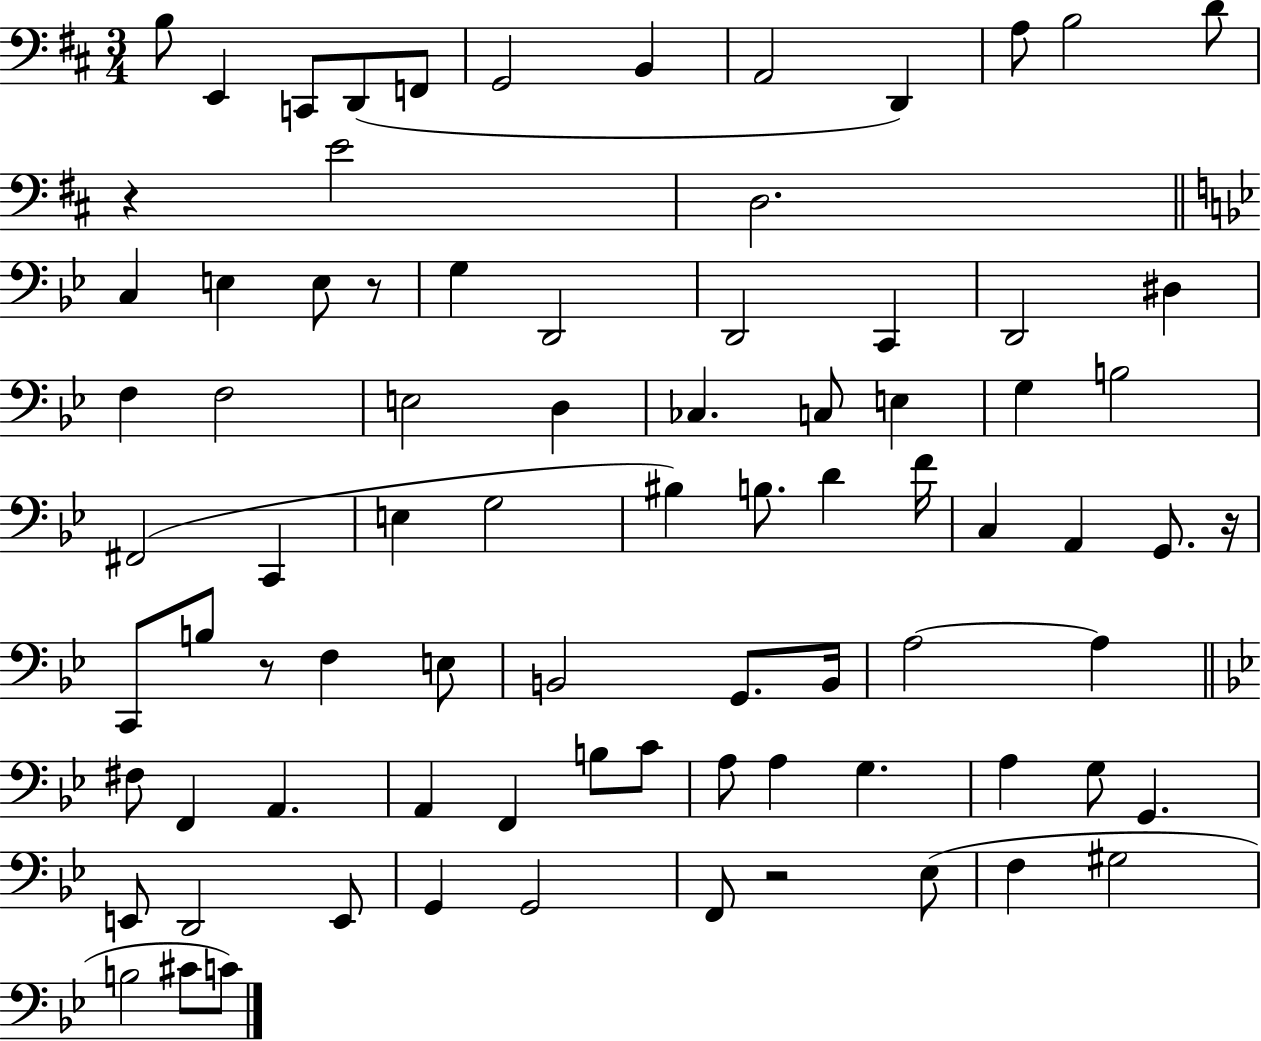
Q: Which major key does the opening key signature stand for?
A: D major